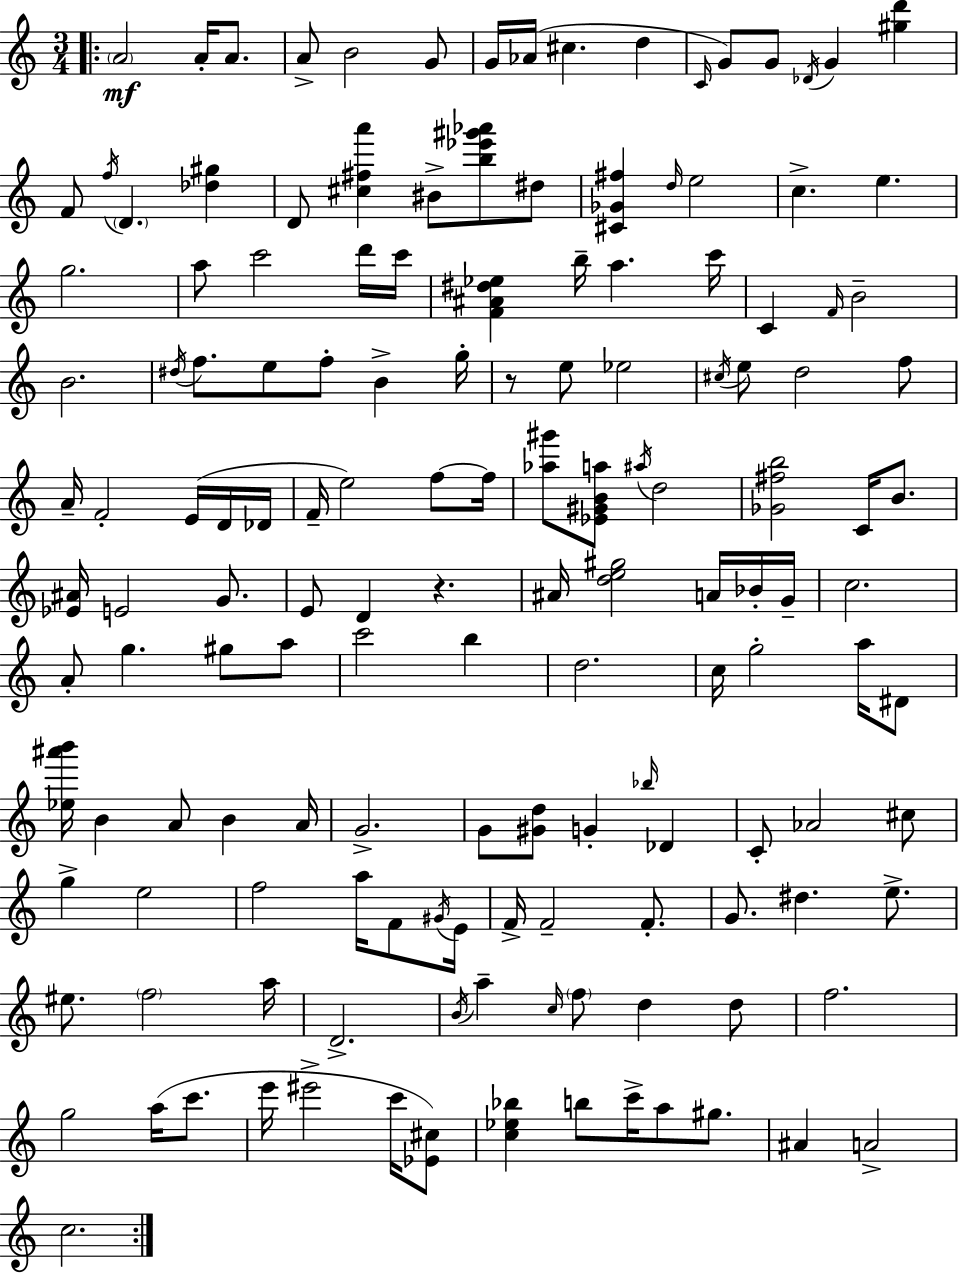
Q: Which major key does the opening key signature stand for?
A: C major